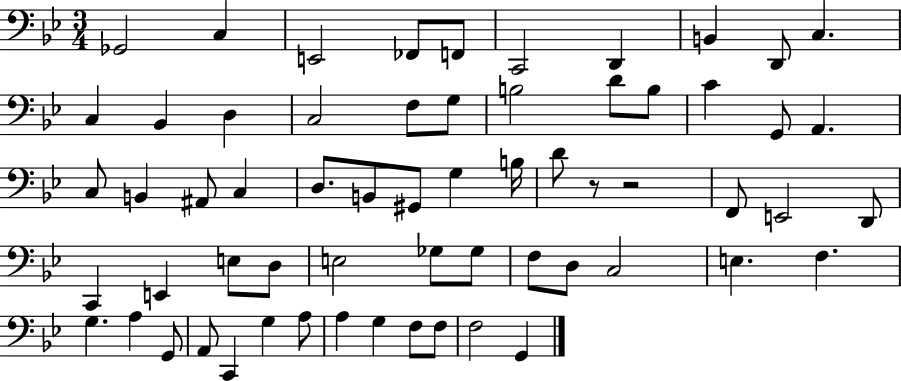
{
  \clef bass
  \numericTimeSignature
  \time 3/4
  \key bes \major
  ges,2 c4 | e,2 fes,8 f,8 | c,2 d,4 | b,4 d,8 c4. | \break c4 bes,4 d4 | c2 f8 g8 | b2 d'8 b8 | c'4 g,8 a,4. | \break c8 b,4 ais,8 c4 | d8. b,8 gis,8 g4 b16 | d'8 r8 r2 | f,8 e,2 d,8 | \break c,4 e,4 e8 d8 | e2 ges8 ges8 | f8 d8 c2 | e4. f4. | \break g4. a4 g,8 | a,8 c,4 g4 a8 | a4 g4 f8 f8 | f2 g,4 | \break \bar "|."
}